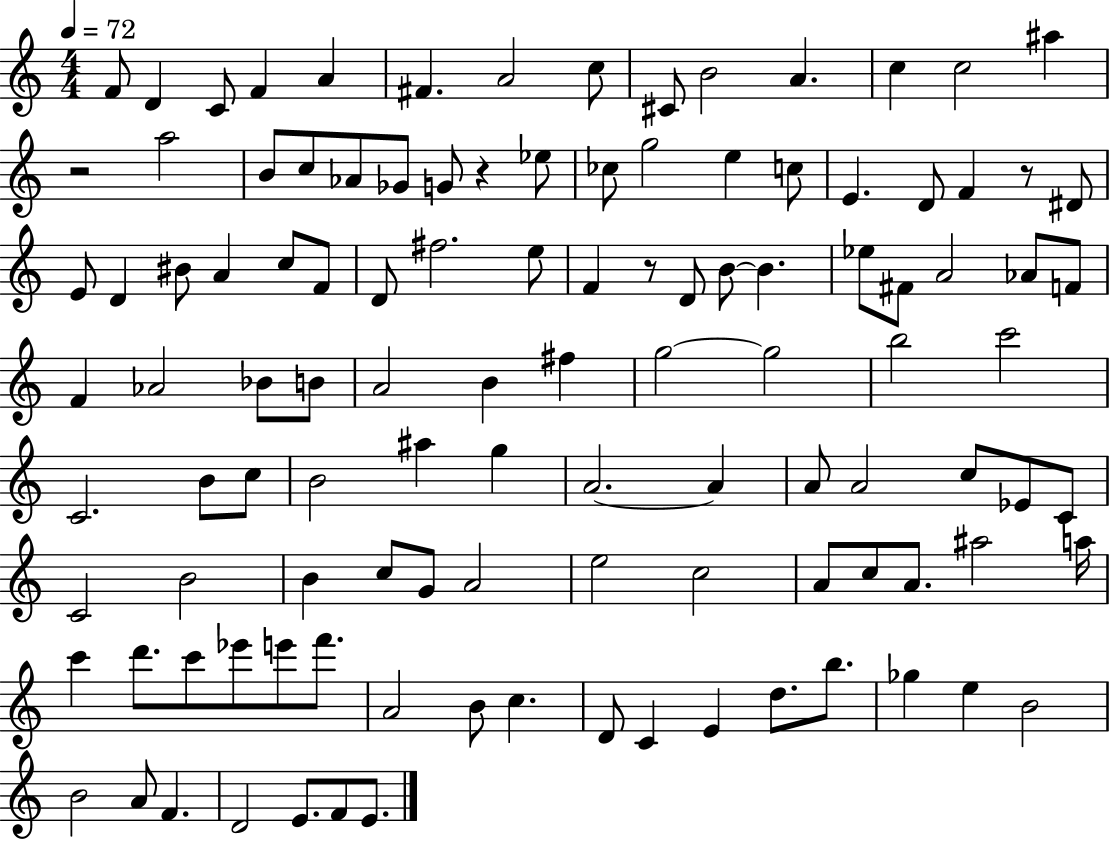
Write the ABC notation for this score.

X:1
T:
M:4/4
L:1/8
Q:1/4=72
K:C
F D2 C F2 A2 | ^F3 A4 c | ^C B4 A3 | c2 c4 ^a2 |
z4 a4 | B c _A _G =G z2 _e | _c g4 e2 =c | E3 D F2 z ^D |
E D2 ^B A2 c F | D ^f6 e | F2 z D B- B3 | _e ^F A4 _A =F |
F2 _A4 _B =B | A4 B2 ^f2 | g4- g4 | b4 c'4 |
C6 B c | B4 ^a2 g2 | A6- A2 | A A4 c _E C |
C4 B4 | B2 c G A4 | e4 c4 | A c A3/2 ^a4 =a/2 |
c'2 d'3/2 c' _e' =e' f'3/2 | A4 B c3 | D C2 E2 d3/2 b3/2 | _g2 e2 B4 |
B4 A F3 | D4 E3/2 F E3/2 |]